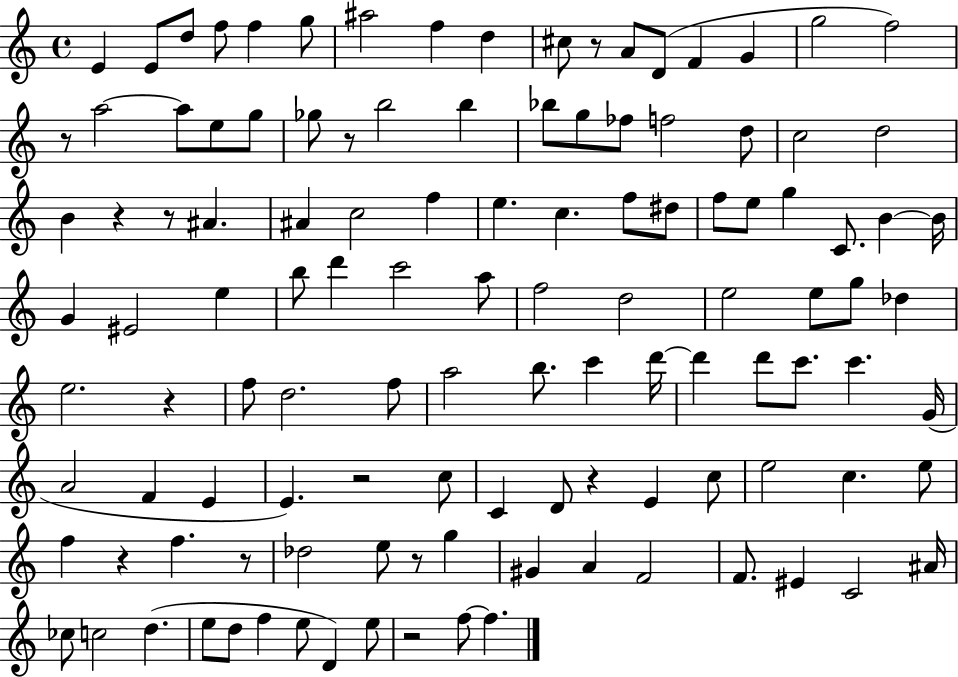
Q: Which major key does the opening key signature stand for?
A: C major